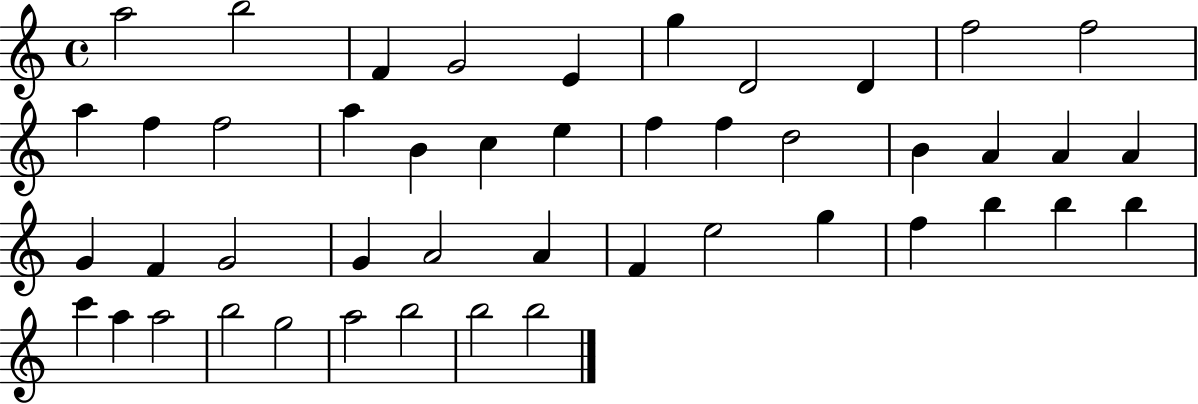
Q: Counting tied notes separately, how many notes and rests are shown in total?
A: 46